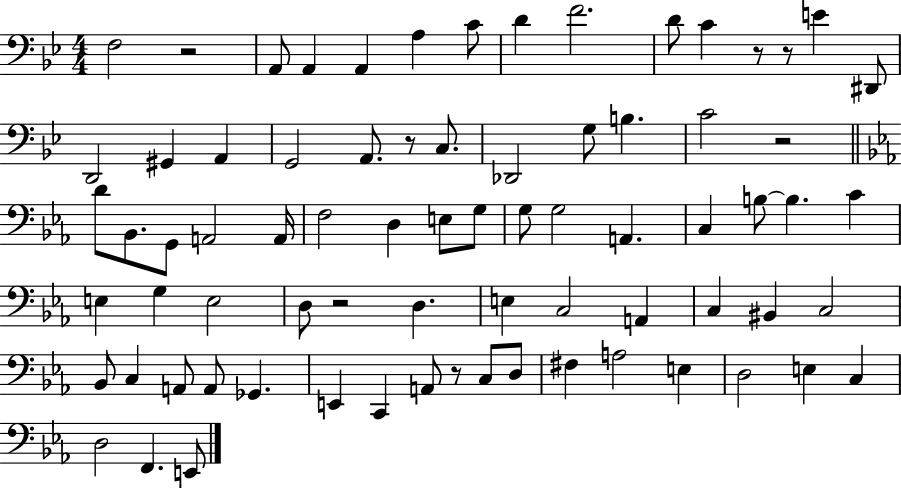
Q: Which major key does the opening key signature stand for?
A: Bb major